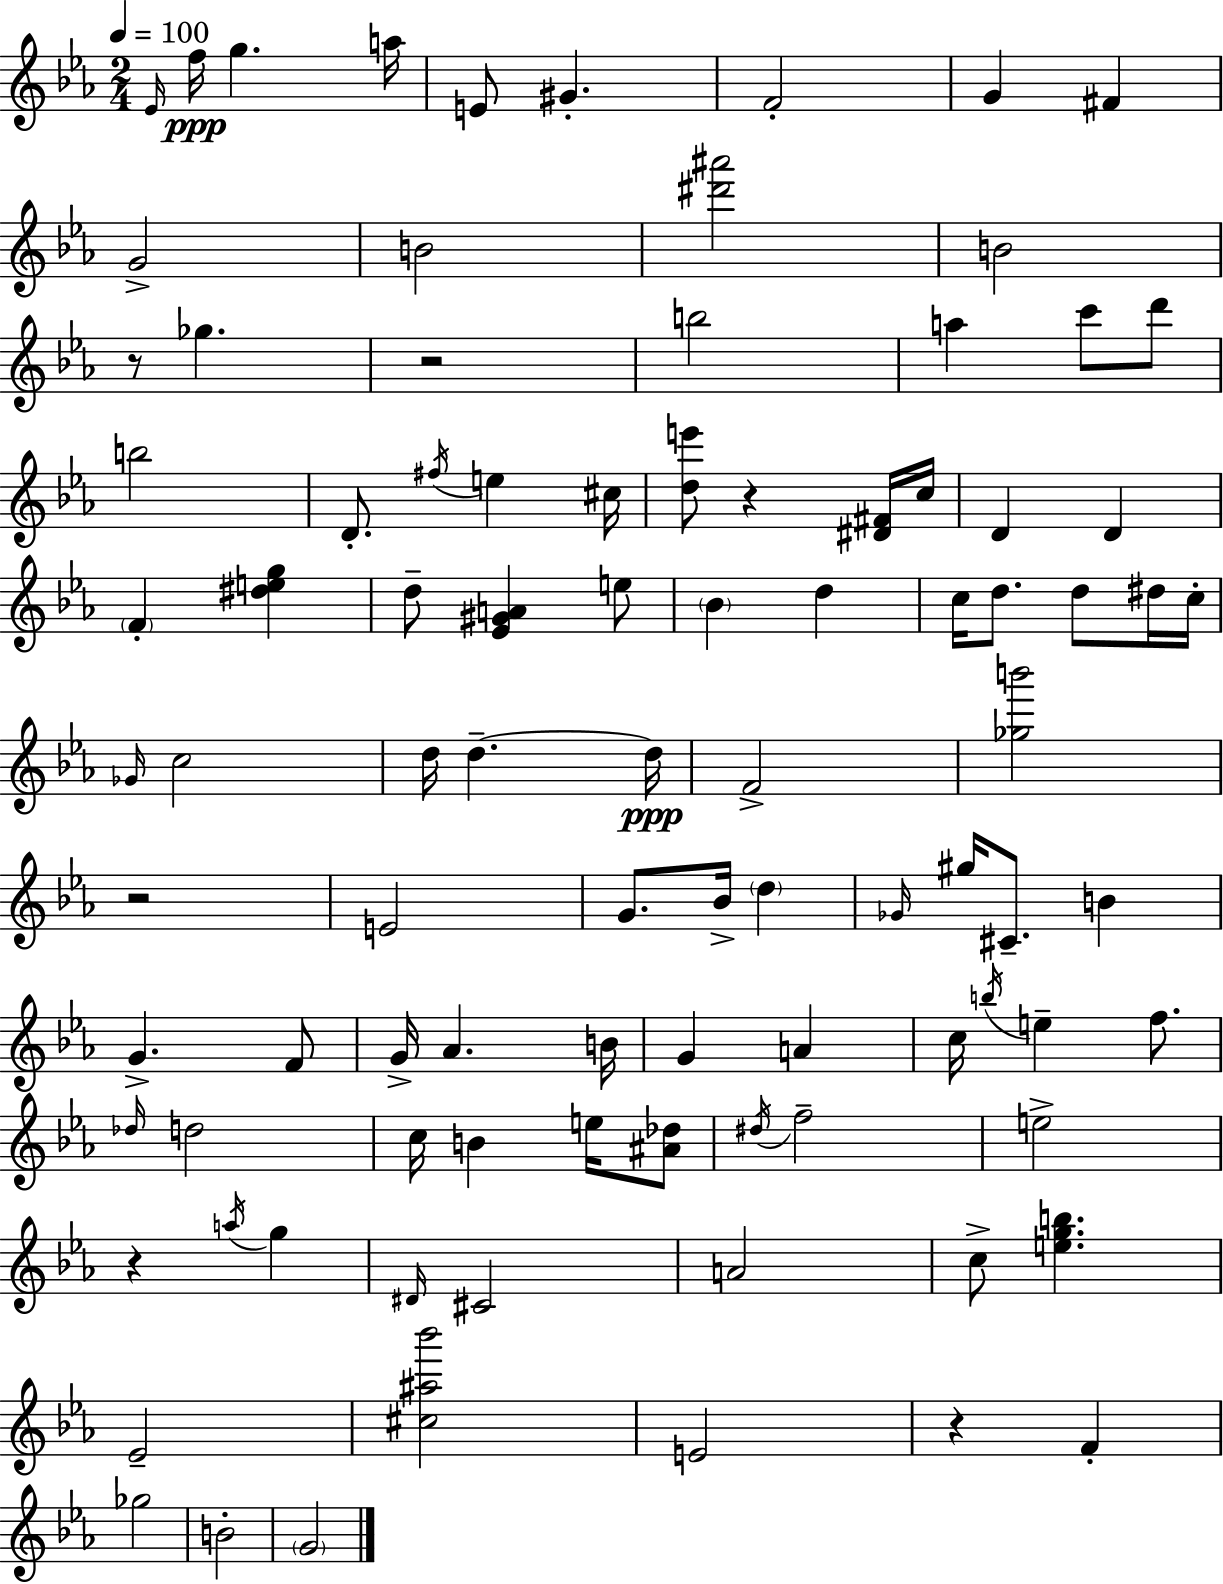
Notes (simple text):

{Eb4/s} F5/s G5/q. A5/s E4/e G#4/q. F4/h G4/q F#4/q G4/h B4/h [D#6,A#6]/h B4/h R/e Gb5/q. R/h B5/h A5/q C6/e D6/e B5/h D4/e. {F#5/s} E5/q C#5/s [D5,E6]/e R/q [D#4,F#4]/s C5/s D4/q D4/q F4/q [D#5,E5,G5]/q D5/e [Eb4,G#4,A4]/q E5/e Bb4/q D5/q C5/s D5/e. D5/e D#5/s C5/s {Gb4/s} C5/h D5/s D5/q. D5/s F4/h [Gb5,B6]/h R/h E4/h G4/e. Bb4/s D5/q {Gb4/s} G#5/s C#4/e. B4/q G4/q. F4/e G4/s Ab4/q. B4/s G4/q A4/q C5/s {B5/s} E5/q F5/e. {Db5/s} D5/h C5/s B4/q E5/s [A#4,Db5]/e {D#5/s} F5/h E5/h R/q {A5/s} G5/q {D#4/s} C#4/h A4/h C5/e [E5,G5,B5]/q. Eb4/h [C#5,A#5,Bb6]/h E4/h R/q F4/q Gb5/h B4/h G4/h